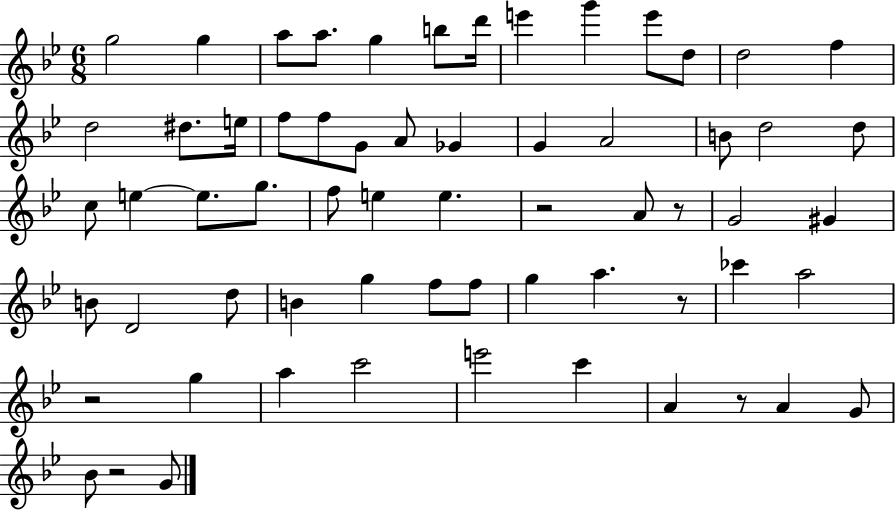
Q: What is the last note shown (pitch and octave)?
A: G4